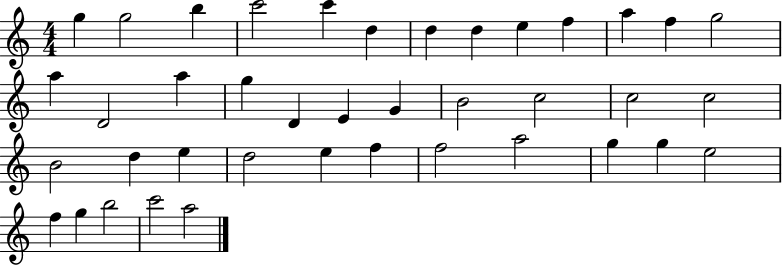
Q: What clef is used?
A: treble